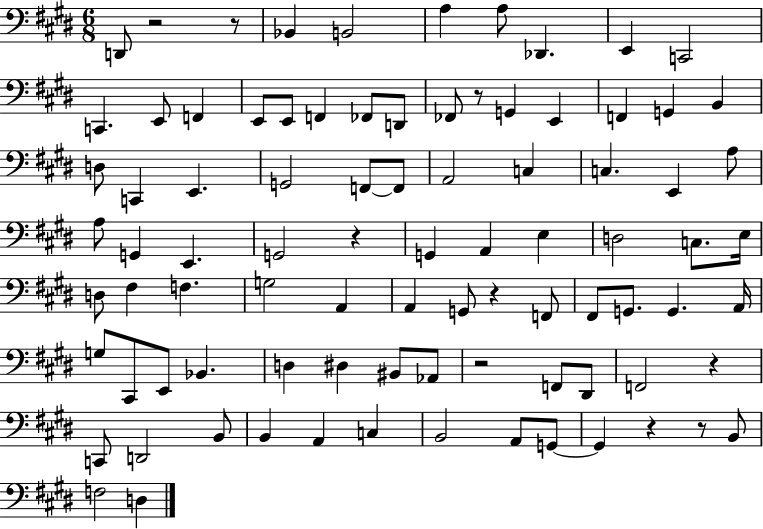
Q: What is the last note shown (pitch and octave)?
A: D3